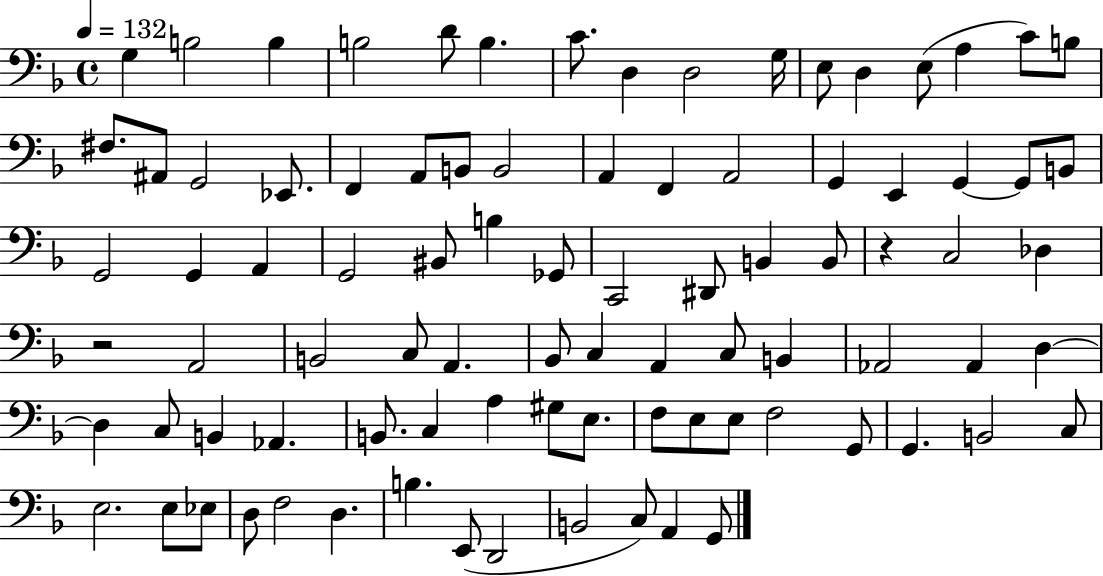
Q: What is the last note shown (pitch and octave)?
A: G2